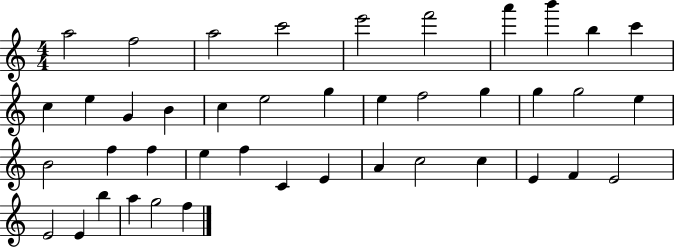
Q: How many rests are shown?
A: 0